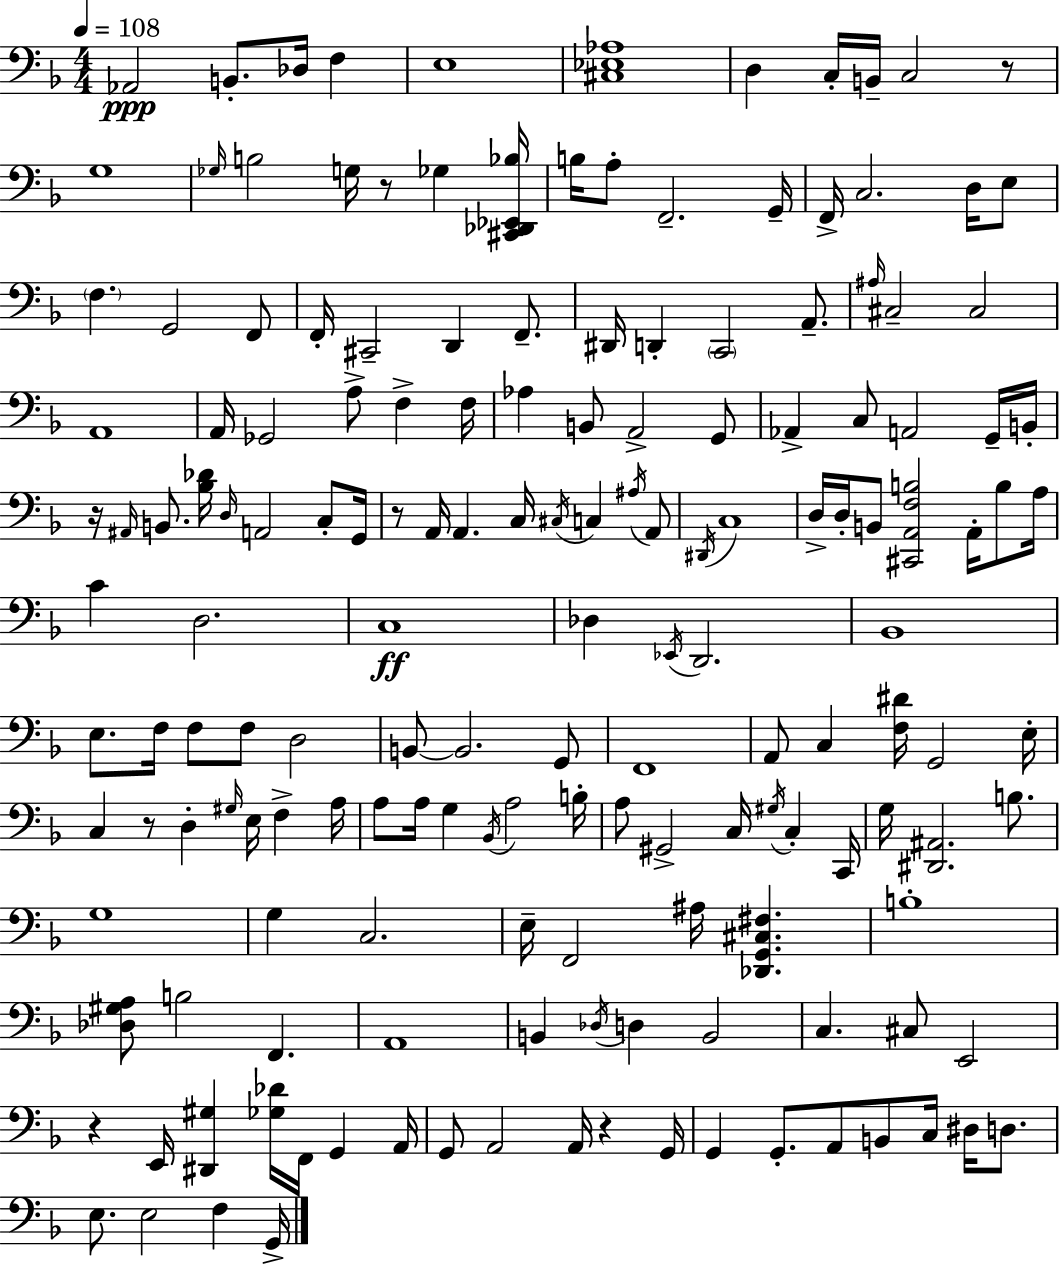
{
  \clef bass
  \numericTimeSignature
  \time 4/4
  \key f \major
  \tempo 4 = 108
  aes,2\ppp b,8.-. des16 f4 | e1 | <cis ees aes>1 | d4 c16-. b,16-- c2 r8 | \break g1 | \grace { ges16 } b2 g16 r8 ges4 <cis, des, ees, bes>16 | b16 a8-. f,2.-- g,16-- | f,16-> c2. d16 e8 | \break \parenthesize f4. g,2 f,8 | f,16-. cis,2-- d,4 f,8.-- | dis,16 d,4-. \parenthesize c,2 a,8.-- | \grace { ais16 } cis2-- cis2 | \break a,1 | a,16 ges,2 a8-> f4-> f16 | aes4 b,8 a,2-> g,8 | aes,4-> c8 a,2 g,16-- b,16-. | \break r16 \grace { ais,16 } b,8. <bes des'>16 \grace { d16 } a,2 c8-. g,16 | r8 a,16 a,4. c16 \acciaccatura { cis16 } c4 \acciaccatura { ais16 } a,8 | \acciaccatura { dis,16 } c1 | d16-> d16-. b,8 <cis, a, f b>2 a,16-. b8 a16 | \break c'4 d2. | c1\ff | des4 \acciaccatura { ees,16 } d,2. | bes,1 | \break e8. f16 f8 f8 d2 | b,8~ b,2. g,8 | f,1 | a,8 c4 <f dis'>16 g,2 e16-. | \break c4 r8 d4-. \grace { gis16 } e16 f4-> a16 | a8 a16 g4 \acciaccatura { bes,16 } a2 b16-. | a8 gis,2-> c16 \acciaccatura { gis16 } c4-. c,16 | g16 <dis, ais,>2. b8. | \break g1 | g4 c2. | e16-- f,2 ais16 <des, g, cis fis>4. | b1-. | \break <des gis a>8 b2 f,4. | a,1 | b,4 \acciaccatura { des16 } d4 b,2 | c4. cis8 e,2 | \break r4 e,16 <dis, gis>4 <ges des'>16 f,16 g,4 a,16 | g,8 a,2 a,16 r4 g,16 | g,4 g,8.-. a,8 b,8 c16 dis16 d8. | e8. e2 f4 g,16-> | \break \bar "|."
}